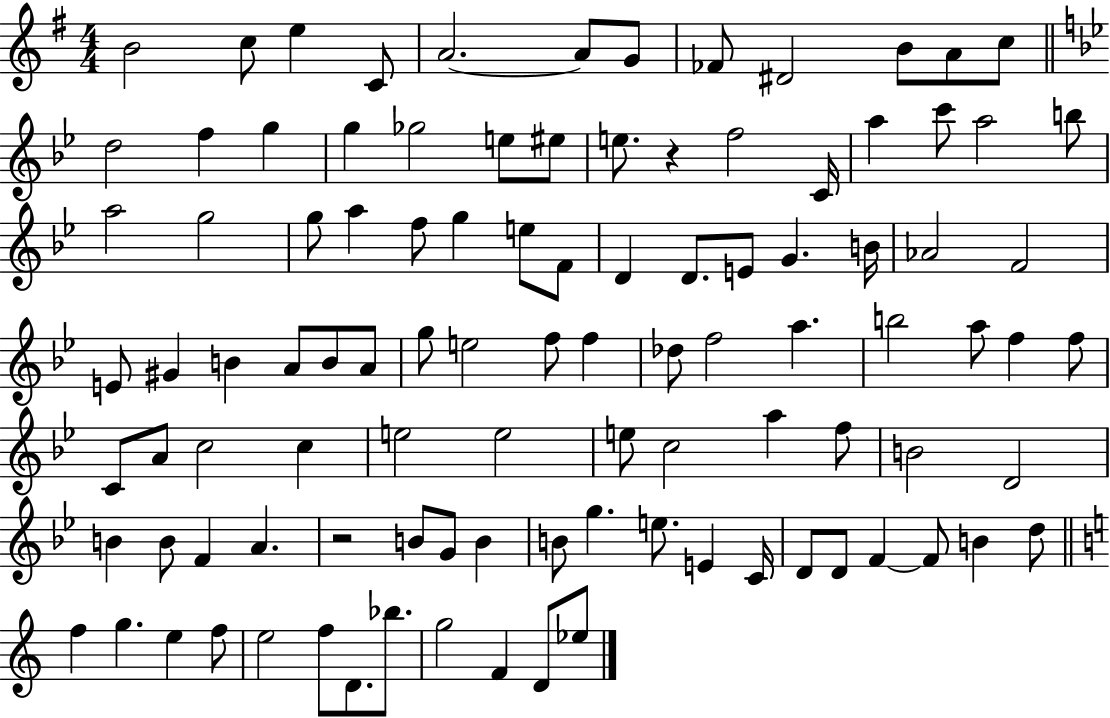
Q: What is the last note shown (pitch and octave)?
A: Eb5